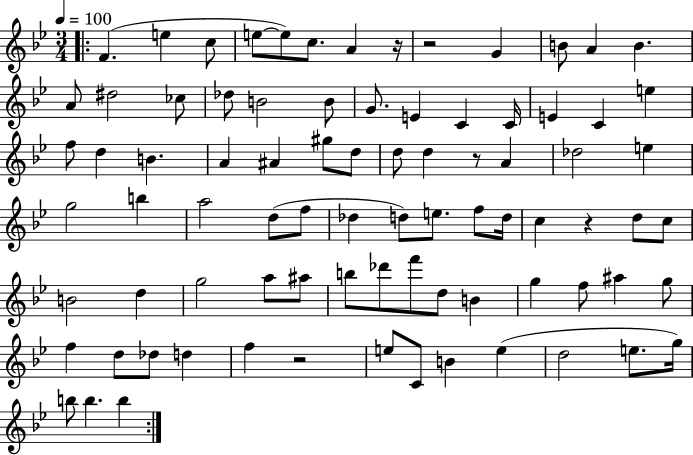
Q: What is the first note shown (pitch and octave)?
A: F4